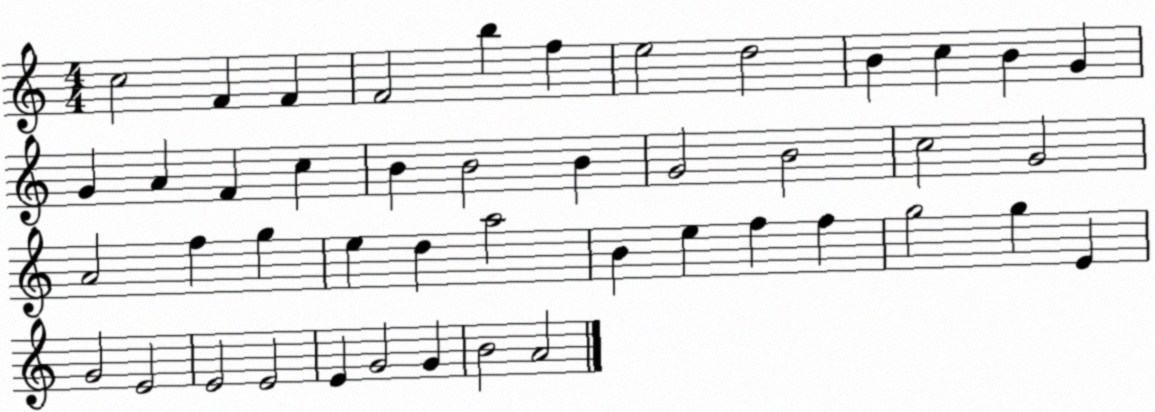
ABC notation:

X:1
T:
M:4/4
L:1/8
K:C
c4 F2 F2 | F4 b2 f2 | e4 d4 | B2 c2 B2 G2 |
G2 A2 F2 c2 | B2 B4 B2 | G4 B4 | c4 G4 |
A4 f2 g2 | e2 d2 a4 | B2 e2 f2 f2 | g4 g2 E2 |
G4 E4 | E4 E4 | E2 G4 G2 | B4 A4 |]